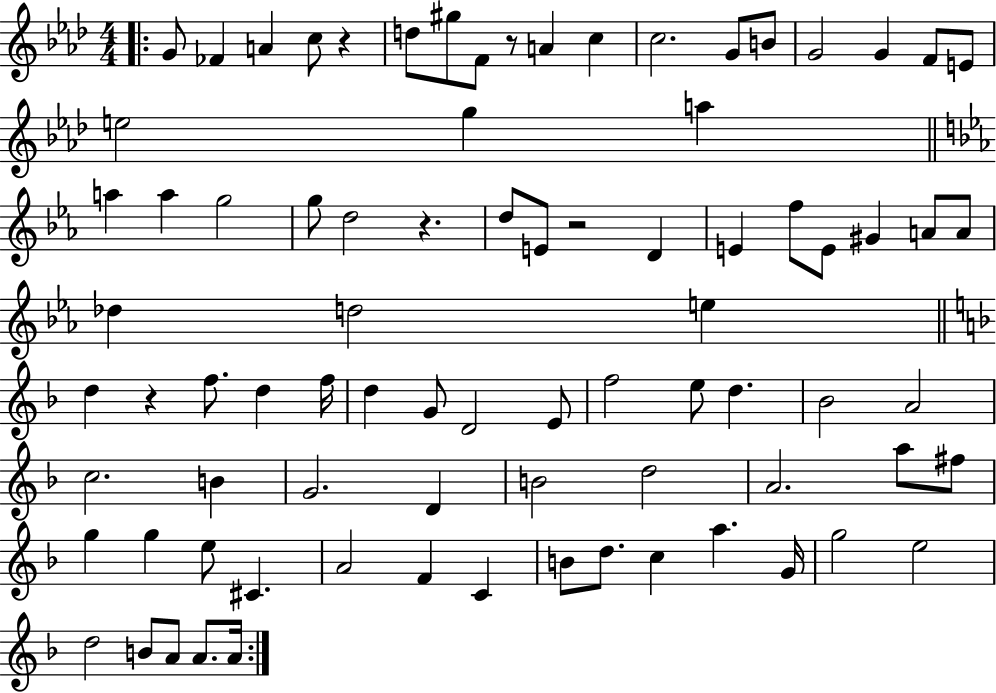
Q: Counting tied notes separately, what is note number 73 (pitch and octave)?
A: D5